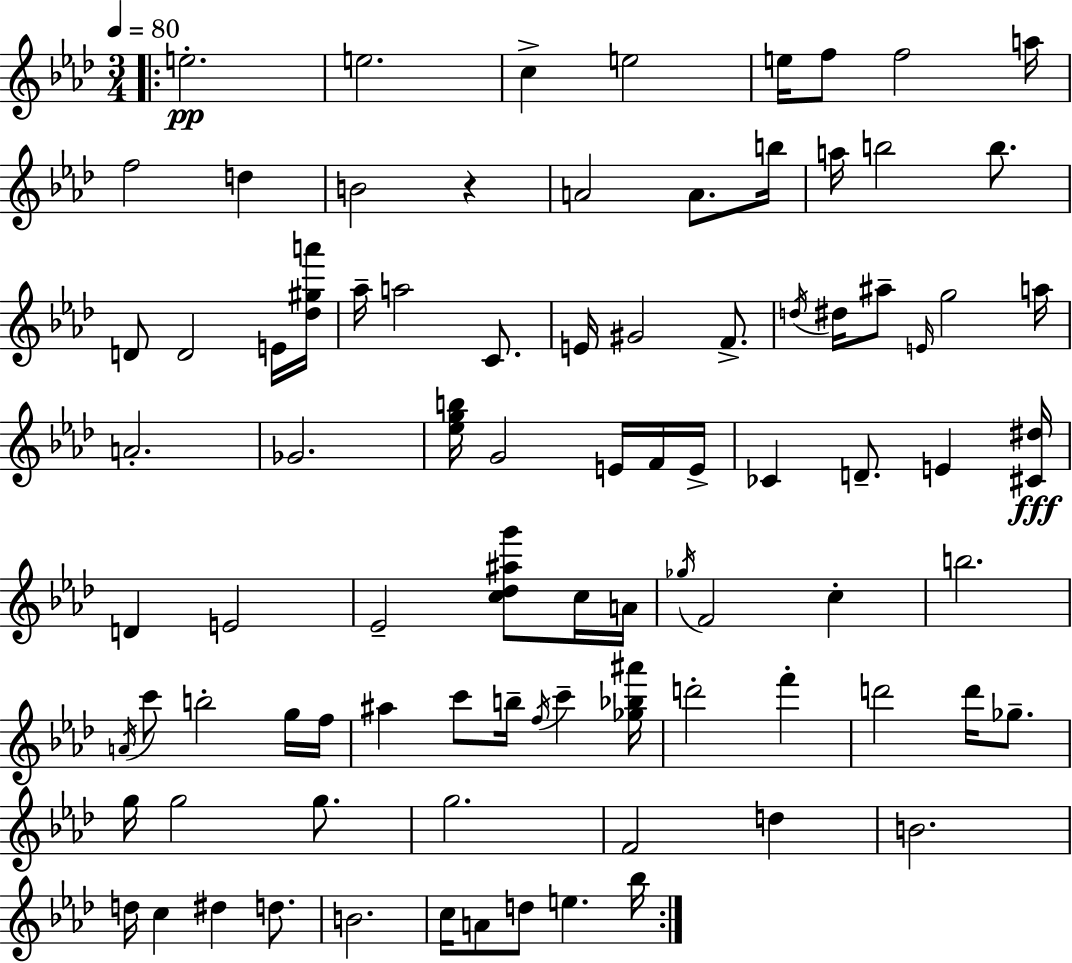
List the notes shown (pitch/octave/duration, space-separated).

E5/h. E5/h. C5/q E5/h E5/s F5/e F5/h A5/s F5/h D5/q B4/h R/q A4/h A4/e. B5/s A5/s B5/h B5/e. D4/e D4/h E4/s [Db5,G#5,A6]/s Ab5/s A5/h C4/e. E4/s G#4/h F4/e. {D5/s} D#5/s A#5/e {E4/s} G5/h A5/s A4/h. Gb4/h. [Eb5,G5,B5]/s G4/h E4/s F4/s E4/s Cb4/q D4/e. E4/q [C#4,D#5]/s D4/q E4/h Eb4/h [C5,Db5,A#5,G6]/e C5/s A4/s {Gb5/s} F4/h C5/q B5/h. {A4/s} C6/e B5/h G5/s F5/s A#5/q C6/e B5/s {F5/s} C6/q [Gb5,Bb5,A#6]/s D6/h F6/q D6/h D6/s Gb5/e. G5/s G5/h G5/e. G5/h. F4/h D5/q B4/h. D5/s C5/q D#5/q D5/e. B4/h. C5/s A4/e D5/e E5/q. Bb5/s